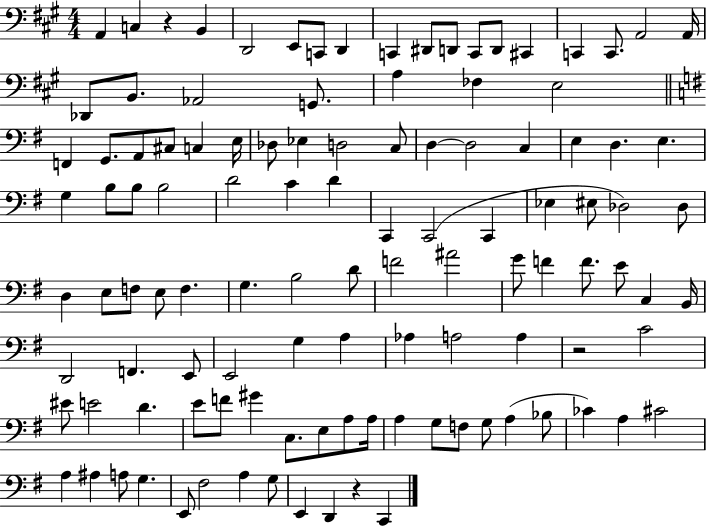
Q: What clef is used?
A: bass